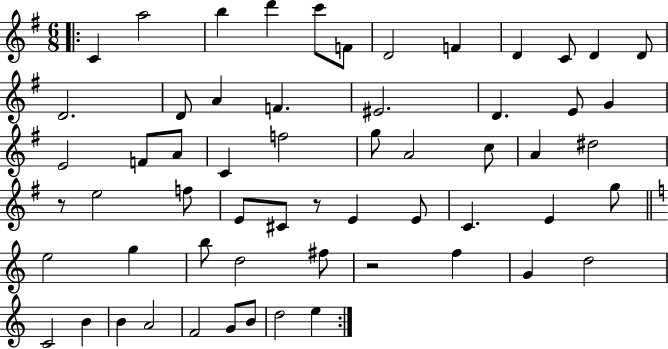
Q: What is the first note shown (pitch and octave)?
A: C4